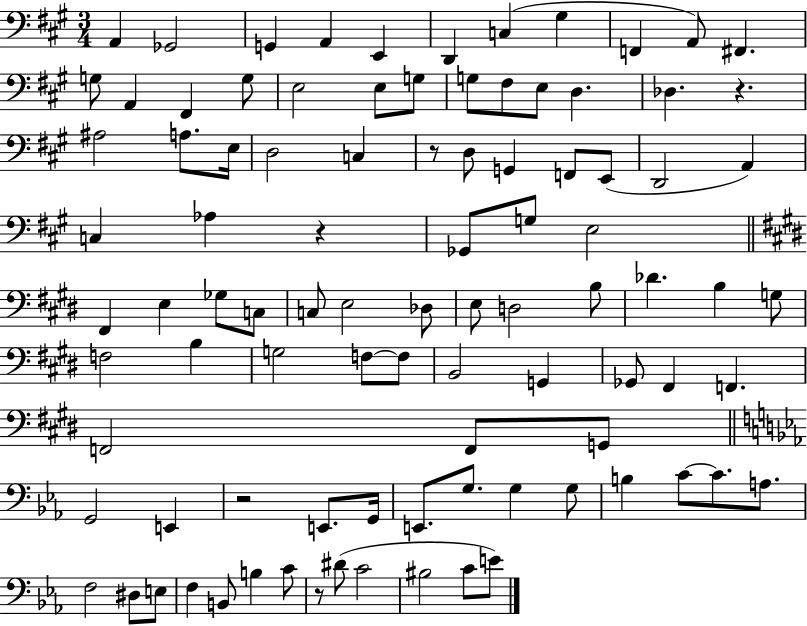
X:1
T:
M:3/4
L:1/8
K:A clef=bass
A,,2 _G,,4 | =G,,2 A,,2 E,,2 | D,,2 (=C,2 G,2 | =F,,2 A,,) ^F,,3 |
=G, A,,2 F,,2 =G, | E,4 E, =G, | =G, F, E, D,3 | _D,3 z3 |
^A,4 =A,3/2 E,/2 | D,4 =C,2 | z D, =G,,2 =F,, (E,, | D,,4 A,,2) |
=C,2 _A,2 z2 | _G,, =G, E,4 ||
K:E clef=bass
F,,2 E,2 _G, =C, | =C, E,4 _D, | E, =D,4 B, | _D3 B,2 =G, |
=F,4 B,2 | =G,4 =F,- =F, | B,,4 =G,,2 | _G,, F,,2 =F,,3 |
=F,,4 =F,, =G,, ||
K:Eb clef=bass
G,,4 =E,,2 | z4 =E,,3/2 G,,/2 | =E,,3/2 G,3/2 G,2 G, | =B,2 C- C3/2 =A,3/2 |
F,4 ^D, =E, | F,2 =B,, =B,2 C | z (^D C4 | ^B,4 C =E) |]